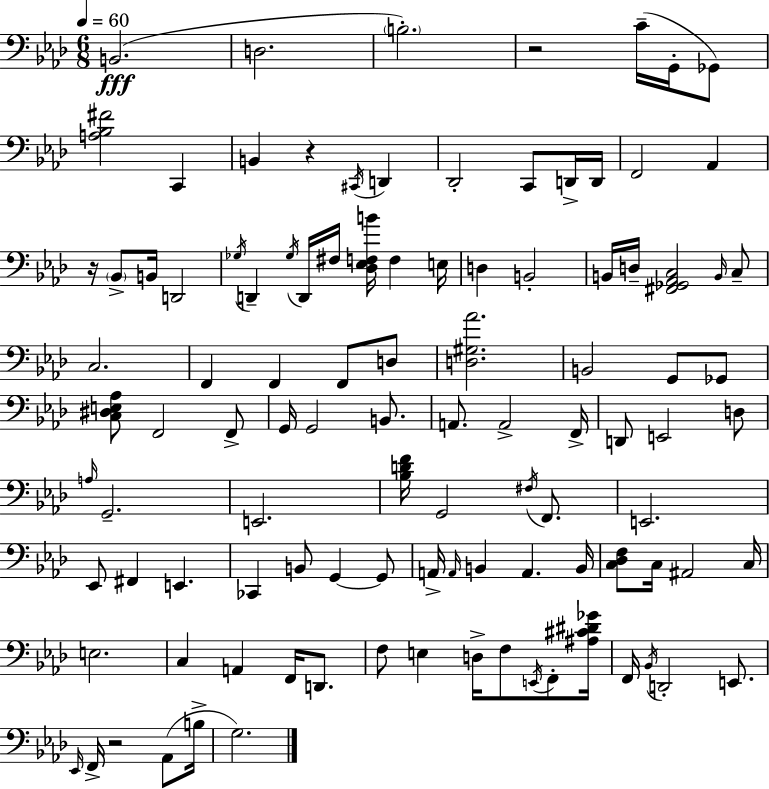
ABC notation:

X:1
T:
M:6/8
L:1/8
Q:1/4=60
K:Ab clef=bass
(!fff!=B,,6 | =D,6 | .=B,6) | z4 (!tenuto!C/2 .G,,/2 _G,,) |
[=A,B,^F]4 C,,2 | =B,,2 z2 {/^C,,/2} =D,,2 | .D,,4 C,, !accent!=D,,/2 =D,,/2 | F,,4 A,,2 |
z/2 !accent!B,, =B,,/2 =D,,4 | {/_G,/2} !tenuto!=D,,2 {/_G,/2} =D,,/2 ^F,/2 [_D,E,=F,=B]/2 =F,2 =E,/2 | =D,2 .=B,,4 | =B,,/2 !tenuto!=D,/2 [^F,,_G,,A,,C,]4 {=B,,/2} !tenuto!C, |
C,6 | F,,2 F,,2 F,, =D, | [=D,^G,A]6 | =B,,4 G,, _G,, |
[C,^D,=E,A,] F,,4 !accent!F,, | G,,/2 G,,4 =B,,3/2 | =A,,3/2 !accent!=A,,4 !accent!F,,/2 | =D,, =E,,4 =D, |
{=A,/2} !tenuto!G,,6 | =E,,6 | [B,=DF]/2 G,,4 {/^F,/2} =F,,3/2 | =E,,6 |
E,, ^F,,2 =E,,3 | _C,,2 =B,, G,,2- G,, | !accent!=A,,/2 {=A,,/2} =B,,2 =A,,3 =B,,/2 | [C,D,F,] C,/2 ^A,,4 C,/2 |
=E,6 | C,2 =A,,2 F,,/2 =D,,3/2 | F, =E,2 !accent!=D,/2 F, {/=E,,/2} .F,, [^A,^C^D_G]/2 | F,,/2 {/B,,/2} .=D,,4 =E,,3/2 |
{E,,/2} !accent!F,,/2 z4 (A,, !accent!=B,/2 | G,6) |]